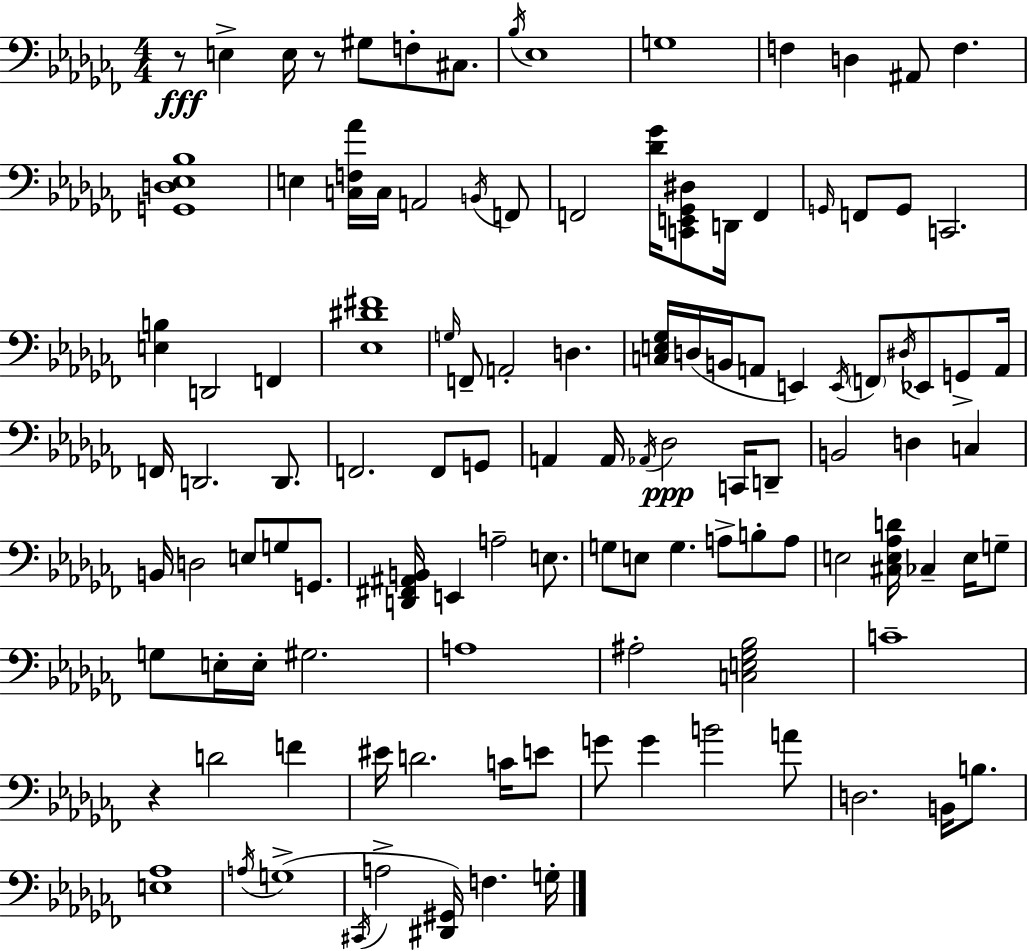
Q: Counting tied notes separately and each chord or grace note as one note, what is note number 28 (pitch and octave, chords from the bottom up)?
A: C2